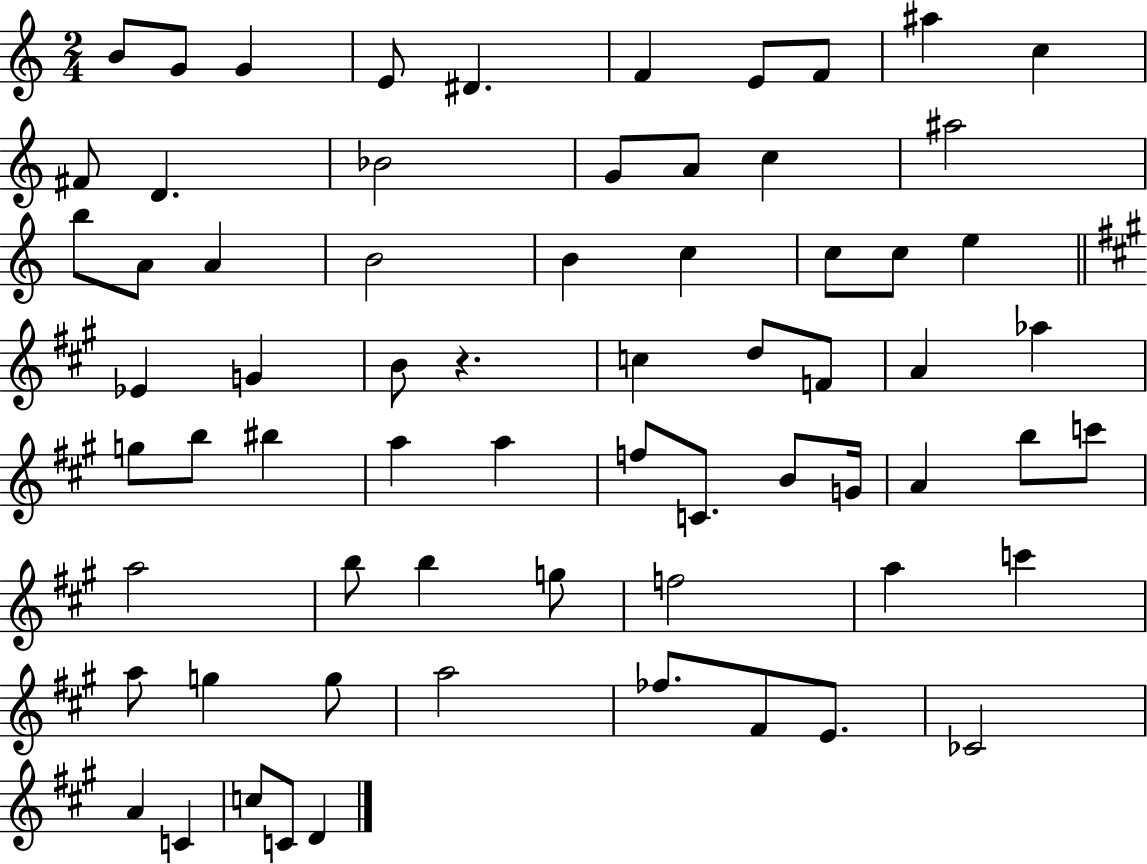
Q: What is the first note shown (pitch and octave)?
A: B4